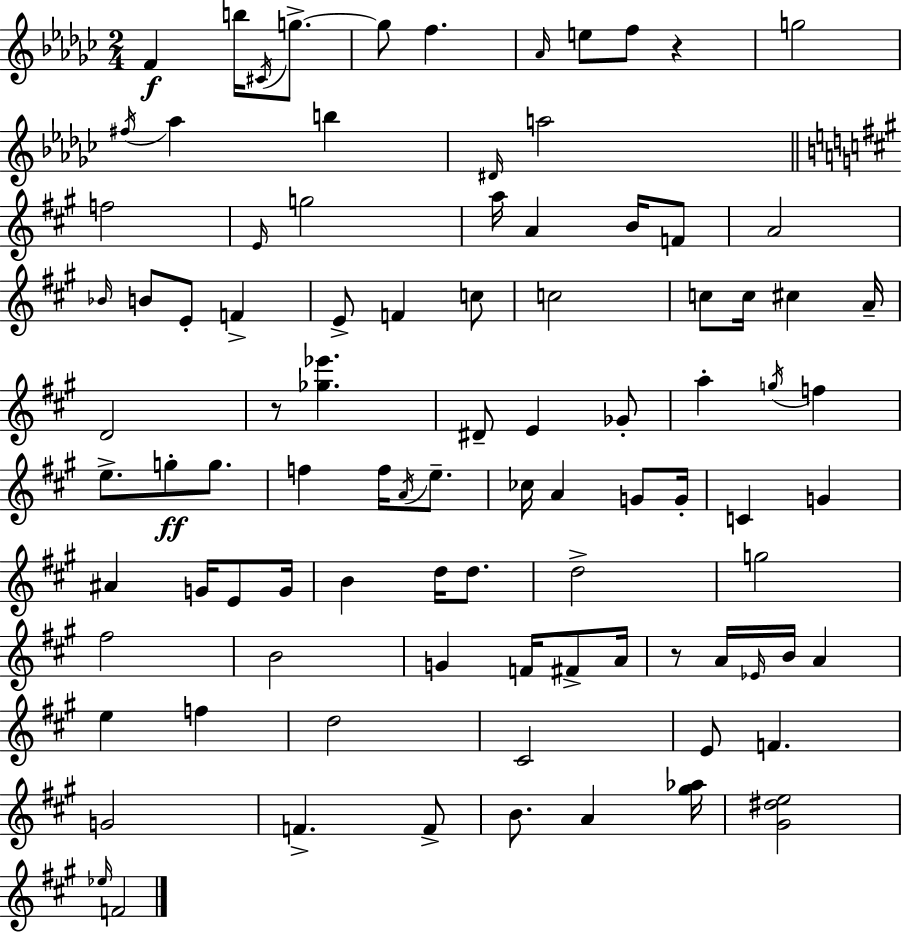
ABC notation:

X:1
T:
M:2/4
L:1/8
K:Ebm
!f!F2 =b/2 {/^C/2} !accent!=g3/2- | =g f3 | {A/2} =e f z2 | =g4 |
{/^f/2} a2 =b2 | {^D/2} =a4 ||
K:A
=f4 | {E/2} =g4 | a/2 A2 B/2 =F | A4 |
{_B/2} =B .E !accent!=F2 | !accent!E =F2 =c | =c4 | =c =c/2 ^c2 !tenuto!A/2 |
D4 | z [_g_e']3 | !tenuto!^D E2 ._G | .a2 {/=g/2} =f2 |
!accent!e3/2 !ff!.=g =g3/2 | =f2 =f/2 {/A/2} !tenuto!e3/2 | _c/2 A2 =G .=G/2 | =C2 =G2 |
^A2 =G/2 E =G/2 | B2 d/2 d3/2 | !accent!d4 | =g4 |
f4 | B4 | =G2 =F/2 !accent!^F A/2 | z A/2 {_E/2} B/2 A2 |
e2 =f2 | d4 | C4 | E =F3 |
=G4 | !accent!=F3 !accent!=F | B3/2 A2 [g_a]/2 | [G^de]4 |
{_e/2} =F4 |]